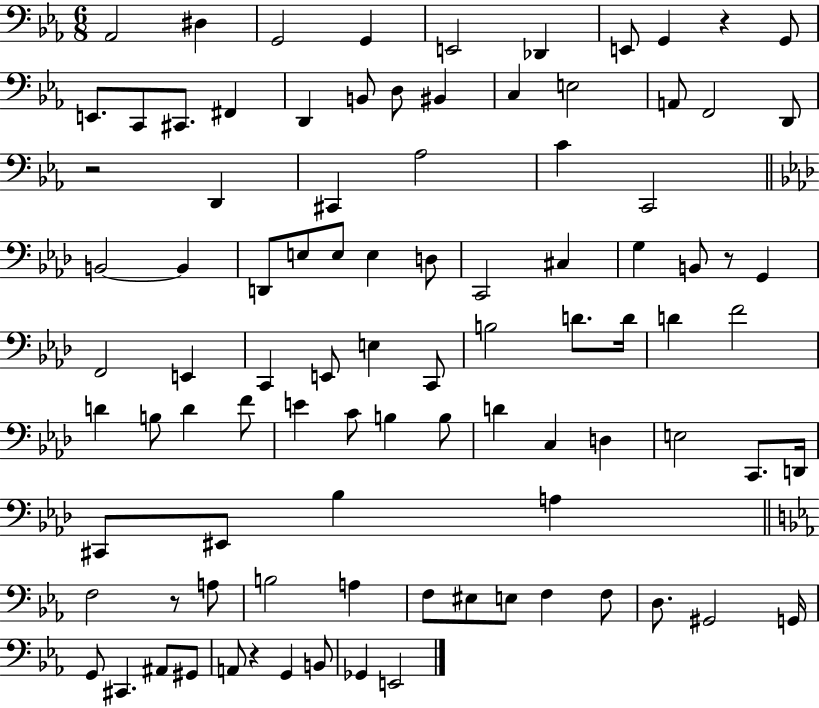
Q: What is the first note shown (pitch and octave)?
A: Ab2